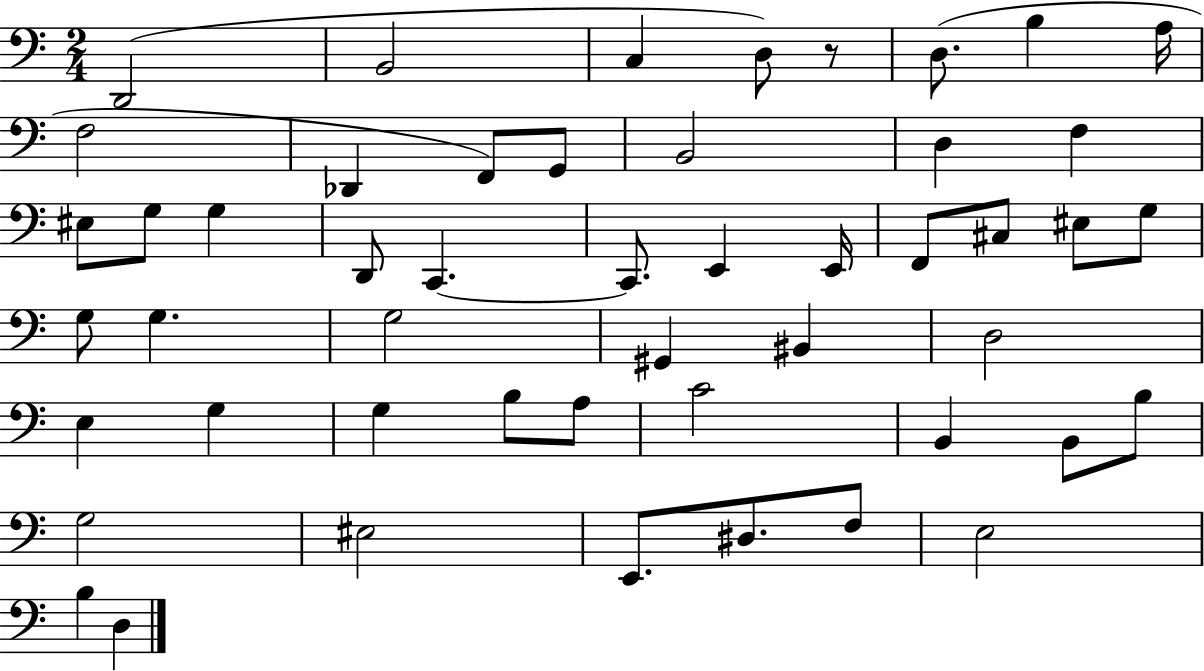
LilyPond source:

{
  \clef bass
  \numericTimeSignature
  \time 2/4
  \key c \major
  d,2( | b,2 | c4 d8) r8 | d8.( b4 a16 | \break f2 | des,4 f,8) g,8 | b,2 | d4 f4 | \break eis8 g8 g4 | d,8 c,4.~ | c,8. e,4 e,16 | f,8 cis8 eis8 g8 | \break g8 g4. | g2 | gis,4 bis,4 | d2 | \break e4 g4 | g4 b8 a8 | c'2 | b,4 b,8 b8 | \break g2 | eis2 | e,8. dis8. f8 | e2 | \break b4 d4 | \bar "|."
}